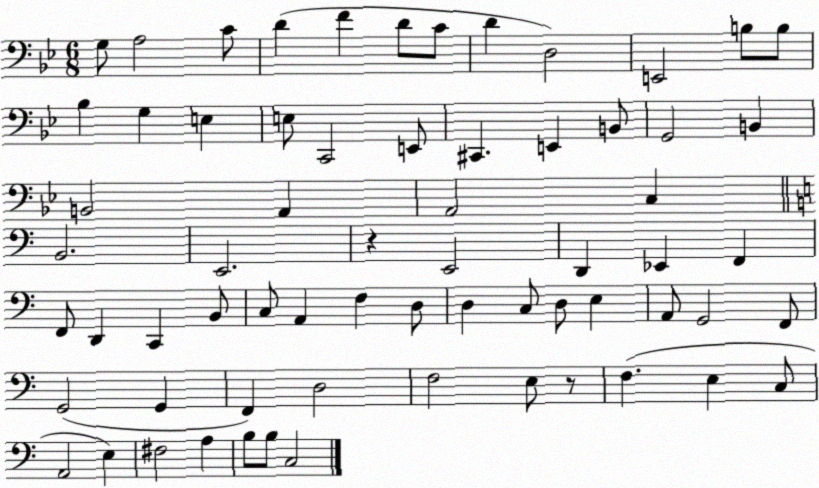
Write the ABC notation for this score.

X:1
T:
M:6/8
L:1/8
K:Bb clef=bass
G, A,4 C | (D2 F2 D C | D2 D,4) | =E,,4 =B, =B, |
B,2 G,2 =E,2 | =E, C,,4 =E,, | ^C,,3 =E,,2 =B,, | G,,4 =B,,2 |
=B,,4 A,,2 | A,,4 C,2 ||
K:Am clef=bass
B,,6 | E,,6 | z2 E,,4 | D,,2 _E,,2 F,,2 |
F,, D,,2 C,,2 B,, | C, A,,2 F,2 D, | D,2 C, D, E,2 | A,, G,,4 F,, |
(G,,4 G,,2 | F,,2) D,4 | F,4 E, z | (F,3 E,2 C, |
A,,4 E,2) | ^F,4 A,2 | B, B, C,4 |]